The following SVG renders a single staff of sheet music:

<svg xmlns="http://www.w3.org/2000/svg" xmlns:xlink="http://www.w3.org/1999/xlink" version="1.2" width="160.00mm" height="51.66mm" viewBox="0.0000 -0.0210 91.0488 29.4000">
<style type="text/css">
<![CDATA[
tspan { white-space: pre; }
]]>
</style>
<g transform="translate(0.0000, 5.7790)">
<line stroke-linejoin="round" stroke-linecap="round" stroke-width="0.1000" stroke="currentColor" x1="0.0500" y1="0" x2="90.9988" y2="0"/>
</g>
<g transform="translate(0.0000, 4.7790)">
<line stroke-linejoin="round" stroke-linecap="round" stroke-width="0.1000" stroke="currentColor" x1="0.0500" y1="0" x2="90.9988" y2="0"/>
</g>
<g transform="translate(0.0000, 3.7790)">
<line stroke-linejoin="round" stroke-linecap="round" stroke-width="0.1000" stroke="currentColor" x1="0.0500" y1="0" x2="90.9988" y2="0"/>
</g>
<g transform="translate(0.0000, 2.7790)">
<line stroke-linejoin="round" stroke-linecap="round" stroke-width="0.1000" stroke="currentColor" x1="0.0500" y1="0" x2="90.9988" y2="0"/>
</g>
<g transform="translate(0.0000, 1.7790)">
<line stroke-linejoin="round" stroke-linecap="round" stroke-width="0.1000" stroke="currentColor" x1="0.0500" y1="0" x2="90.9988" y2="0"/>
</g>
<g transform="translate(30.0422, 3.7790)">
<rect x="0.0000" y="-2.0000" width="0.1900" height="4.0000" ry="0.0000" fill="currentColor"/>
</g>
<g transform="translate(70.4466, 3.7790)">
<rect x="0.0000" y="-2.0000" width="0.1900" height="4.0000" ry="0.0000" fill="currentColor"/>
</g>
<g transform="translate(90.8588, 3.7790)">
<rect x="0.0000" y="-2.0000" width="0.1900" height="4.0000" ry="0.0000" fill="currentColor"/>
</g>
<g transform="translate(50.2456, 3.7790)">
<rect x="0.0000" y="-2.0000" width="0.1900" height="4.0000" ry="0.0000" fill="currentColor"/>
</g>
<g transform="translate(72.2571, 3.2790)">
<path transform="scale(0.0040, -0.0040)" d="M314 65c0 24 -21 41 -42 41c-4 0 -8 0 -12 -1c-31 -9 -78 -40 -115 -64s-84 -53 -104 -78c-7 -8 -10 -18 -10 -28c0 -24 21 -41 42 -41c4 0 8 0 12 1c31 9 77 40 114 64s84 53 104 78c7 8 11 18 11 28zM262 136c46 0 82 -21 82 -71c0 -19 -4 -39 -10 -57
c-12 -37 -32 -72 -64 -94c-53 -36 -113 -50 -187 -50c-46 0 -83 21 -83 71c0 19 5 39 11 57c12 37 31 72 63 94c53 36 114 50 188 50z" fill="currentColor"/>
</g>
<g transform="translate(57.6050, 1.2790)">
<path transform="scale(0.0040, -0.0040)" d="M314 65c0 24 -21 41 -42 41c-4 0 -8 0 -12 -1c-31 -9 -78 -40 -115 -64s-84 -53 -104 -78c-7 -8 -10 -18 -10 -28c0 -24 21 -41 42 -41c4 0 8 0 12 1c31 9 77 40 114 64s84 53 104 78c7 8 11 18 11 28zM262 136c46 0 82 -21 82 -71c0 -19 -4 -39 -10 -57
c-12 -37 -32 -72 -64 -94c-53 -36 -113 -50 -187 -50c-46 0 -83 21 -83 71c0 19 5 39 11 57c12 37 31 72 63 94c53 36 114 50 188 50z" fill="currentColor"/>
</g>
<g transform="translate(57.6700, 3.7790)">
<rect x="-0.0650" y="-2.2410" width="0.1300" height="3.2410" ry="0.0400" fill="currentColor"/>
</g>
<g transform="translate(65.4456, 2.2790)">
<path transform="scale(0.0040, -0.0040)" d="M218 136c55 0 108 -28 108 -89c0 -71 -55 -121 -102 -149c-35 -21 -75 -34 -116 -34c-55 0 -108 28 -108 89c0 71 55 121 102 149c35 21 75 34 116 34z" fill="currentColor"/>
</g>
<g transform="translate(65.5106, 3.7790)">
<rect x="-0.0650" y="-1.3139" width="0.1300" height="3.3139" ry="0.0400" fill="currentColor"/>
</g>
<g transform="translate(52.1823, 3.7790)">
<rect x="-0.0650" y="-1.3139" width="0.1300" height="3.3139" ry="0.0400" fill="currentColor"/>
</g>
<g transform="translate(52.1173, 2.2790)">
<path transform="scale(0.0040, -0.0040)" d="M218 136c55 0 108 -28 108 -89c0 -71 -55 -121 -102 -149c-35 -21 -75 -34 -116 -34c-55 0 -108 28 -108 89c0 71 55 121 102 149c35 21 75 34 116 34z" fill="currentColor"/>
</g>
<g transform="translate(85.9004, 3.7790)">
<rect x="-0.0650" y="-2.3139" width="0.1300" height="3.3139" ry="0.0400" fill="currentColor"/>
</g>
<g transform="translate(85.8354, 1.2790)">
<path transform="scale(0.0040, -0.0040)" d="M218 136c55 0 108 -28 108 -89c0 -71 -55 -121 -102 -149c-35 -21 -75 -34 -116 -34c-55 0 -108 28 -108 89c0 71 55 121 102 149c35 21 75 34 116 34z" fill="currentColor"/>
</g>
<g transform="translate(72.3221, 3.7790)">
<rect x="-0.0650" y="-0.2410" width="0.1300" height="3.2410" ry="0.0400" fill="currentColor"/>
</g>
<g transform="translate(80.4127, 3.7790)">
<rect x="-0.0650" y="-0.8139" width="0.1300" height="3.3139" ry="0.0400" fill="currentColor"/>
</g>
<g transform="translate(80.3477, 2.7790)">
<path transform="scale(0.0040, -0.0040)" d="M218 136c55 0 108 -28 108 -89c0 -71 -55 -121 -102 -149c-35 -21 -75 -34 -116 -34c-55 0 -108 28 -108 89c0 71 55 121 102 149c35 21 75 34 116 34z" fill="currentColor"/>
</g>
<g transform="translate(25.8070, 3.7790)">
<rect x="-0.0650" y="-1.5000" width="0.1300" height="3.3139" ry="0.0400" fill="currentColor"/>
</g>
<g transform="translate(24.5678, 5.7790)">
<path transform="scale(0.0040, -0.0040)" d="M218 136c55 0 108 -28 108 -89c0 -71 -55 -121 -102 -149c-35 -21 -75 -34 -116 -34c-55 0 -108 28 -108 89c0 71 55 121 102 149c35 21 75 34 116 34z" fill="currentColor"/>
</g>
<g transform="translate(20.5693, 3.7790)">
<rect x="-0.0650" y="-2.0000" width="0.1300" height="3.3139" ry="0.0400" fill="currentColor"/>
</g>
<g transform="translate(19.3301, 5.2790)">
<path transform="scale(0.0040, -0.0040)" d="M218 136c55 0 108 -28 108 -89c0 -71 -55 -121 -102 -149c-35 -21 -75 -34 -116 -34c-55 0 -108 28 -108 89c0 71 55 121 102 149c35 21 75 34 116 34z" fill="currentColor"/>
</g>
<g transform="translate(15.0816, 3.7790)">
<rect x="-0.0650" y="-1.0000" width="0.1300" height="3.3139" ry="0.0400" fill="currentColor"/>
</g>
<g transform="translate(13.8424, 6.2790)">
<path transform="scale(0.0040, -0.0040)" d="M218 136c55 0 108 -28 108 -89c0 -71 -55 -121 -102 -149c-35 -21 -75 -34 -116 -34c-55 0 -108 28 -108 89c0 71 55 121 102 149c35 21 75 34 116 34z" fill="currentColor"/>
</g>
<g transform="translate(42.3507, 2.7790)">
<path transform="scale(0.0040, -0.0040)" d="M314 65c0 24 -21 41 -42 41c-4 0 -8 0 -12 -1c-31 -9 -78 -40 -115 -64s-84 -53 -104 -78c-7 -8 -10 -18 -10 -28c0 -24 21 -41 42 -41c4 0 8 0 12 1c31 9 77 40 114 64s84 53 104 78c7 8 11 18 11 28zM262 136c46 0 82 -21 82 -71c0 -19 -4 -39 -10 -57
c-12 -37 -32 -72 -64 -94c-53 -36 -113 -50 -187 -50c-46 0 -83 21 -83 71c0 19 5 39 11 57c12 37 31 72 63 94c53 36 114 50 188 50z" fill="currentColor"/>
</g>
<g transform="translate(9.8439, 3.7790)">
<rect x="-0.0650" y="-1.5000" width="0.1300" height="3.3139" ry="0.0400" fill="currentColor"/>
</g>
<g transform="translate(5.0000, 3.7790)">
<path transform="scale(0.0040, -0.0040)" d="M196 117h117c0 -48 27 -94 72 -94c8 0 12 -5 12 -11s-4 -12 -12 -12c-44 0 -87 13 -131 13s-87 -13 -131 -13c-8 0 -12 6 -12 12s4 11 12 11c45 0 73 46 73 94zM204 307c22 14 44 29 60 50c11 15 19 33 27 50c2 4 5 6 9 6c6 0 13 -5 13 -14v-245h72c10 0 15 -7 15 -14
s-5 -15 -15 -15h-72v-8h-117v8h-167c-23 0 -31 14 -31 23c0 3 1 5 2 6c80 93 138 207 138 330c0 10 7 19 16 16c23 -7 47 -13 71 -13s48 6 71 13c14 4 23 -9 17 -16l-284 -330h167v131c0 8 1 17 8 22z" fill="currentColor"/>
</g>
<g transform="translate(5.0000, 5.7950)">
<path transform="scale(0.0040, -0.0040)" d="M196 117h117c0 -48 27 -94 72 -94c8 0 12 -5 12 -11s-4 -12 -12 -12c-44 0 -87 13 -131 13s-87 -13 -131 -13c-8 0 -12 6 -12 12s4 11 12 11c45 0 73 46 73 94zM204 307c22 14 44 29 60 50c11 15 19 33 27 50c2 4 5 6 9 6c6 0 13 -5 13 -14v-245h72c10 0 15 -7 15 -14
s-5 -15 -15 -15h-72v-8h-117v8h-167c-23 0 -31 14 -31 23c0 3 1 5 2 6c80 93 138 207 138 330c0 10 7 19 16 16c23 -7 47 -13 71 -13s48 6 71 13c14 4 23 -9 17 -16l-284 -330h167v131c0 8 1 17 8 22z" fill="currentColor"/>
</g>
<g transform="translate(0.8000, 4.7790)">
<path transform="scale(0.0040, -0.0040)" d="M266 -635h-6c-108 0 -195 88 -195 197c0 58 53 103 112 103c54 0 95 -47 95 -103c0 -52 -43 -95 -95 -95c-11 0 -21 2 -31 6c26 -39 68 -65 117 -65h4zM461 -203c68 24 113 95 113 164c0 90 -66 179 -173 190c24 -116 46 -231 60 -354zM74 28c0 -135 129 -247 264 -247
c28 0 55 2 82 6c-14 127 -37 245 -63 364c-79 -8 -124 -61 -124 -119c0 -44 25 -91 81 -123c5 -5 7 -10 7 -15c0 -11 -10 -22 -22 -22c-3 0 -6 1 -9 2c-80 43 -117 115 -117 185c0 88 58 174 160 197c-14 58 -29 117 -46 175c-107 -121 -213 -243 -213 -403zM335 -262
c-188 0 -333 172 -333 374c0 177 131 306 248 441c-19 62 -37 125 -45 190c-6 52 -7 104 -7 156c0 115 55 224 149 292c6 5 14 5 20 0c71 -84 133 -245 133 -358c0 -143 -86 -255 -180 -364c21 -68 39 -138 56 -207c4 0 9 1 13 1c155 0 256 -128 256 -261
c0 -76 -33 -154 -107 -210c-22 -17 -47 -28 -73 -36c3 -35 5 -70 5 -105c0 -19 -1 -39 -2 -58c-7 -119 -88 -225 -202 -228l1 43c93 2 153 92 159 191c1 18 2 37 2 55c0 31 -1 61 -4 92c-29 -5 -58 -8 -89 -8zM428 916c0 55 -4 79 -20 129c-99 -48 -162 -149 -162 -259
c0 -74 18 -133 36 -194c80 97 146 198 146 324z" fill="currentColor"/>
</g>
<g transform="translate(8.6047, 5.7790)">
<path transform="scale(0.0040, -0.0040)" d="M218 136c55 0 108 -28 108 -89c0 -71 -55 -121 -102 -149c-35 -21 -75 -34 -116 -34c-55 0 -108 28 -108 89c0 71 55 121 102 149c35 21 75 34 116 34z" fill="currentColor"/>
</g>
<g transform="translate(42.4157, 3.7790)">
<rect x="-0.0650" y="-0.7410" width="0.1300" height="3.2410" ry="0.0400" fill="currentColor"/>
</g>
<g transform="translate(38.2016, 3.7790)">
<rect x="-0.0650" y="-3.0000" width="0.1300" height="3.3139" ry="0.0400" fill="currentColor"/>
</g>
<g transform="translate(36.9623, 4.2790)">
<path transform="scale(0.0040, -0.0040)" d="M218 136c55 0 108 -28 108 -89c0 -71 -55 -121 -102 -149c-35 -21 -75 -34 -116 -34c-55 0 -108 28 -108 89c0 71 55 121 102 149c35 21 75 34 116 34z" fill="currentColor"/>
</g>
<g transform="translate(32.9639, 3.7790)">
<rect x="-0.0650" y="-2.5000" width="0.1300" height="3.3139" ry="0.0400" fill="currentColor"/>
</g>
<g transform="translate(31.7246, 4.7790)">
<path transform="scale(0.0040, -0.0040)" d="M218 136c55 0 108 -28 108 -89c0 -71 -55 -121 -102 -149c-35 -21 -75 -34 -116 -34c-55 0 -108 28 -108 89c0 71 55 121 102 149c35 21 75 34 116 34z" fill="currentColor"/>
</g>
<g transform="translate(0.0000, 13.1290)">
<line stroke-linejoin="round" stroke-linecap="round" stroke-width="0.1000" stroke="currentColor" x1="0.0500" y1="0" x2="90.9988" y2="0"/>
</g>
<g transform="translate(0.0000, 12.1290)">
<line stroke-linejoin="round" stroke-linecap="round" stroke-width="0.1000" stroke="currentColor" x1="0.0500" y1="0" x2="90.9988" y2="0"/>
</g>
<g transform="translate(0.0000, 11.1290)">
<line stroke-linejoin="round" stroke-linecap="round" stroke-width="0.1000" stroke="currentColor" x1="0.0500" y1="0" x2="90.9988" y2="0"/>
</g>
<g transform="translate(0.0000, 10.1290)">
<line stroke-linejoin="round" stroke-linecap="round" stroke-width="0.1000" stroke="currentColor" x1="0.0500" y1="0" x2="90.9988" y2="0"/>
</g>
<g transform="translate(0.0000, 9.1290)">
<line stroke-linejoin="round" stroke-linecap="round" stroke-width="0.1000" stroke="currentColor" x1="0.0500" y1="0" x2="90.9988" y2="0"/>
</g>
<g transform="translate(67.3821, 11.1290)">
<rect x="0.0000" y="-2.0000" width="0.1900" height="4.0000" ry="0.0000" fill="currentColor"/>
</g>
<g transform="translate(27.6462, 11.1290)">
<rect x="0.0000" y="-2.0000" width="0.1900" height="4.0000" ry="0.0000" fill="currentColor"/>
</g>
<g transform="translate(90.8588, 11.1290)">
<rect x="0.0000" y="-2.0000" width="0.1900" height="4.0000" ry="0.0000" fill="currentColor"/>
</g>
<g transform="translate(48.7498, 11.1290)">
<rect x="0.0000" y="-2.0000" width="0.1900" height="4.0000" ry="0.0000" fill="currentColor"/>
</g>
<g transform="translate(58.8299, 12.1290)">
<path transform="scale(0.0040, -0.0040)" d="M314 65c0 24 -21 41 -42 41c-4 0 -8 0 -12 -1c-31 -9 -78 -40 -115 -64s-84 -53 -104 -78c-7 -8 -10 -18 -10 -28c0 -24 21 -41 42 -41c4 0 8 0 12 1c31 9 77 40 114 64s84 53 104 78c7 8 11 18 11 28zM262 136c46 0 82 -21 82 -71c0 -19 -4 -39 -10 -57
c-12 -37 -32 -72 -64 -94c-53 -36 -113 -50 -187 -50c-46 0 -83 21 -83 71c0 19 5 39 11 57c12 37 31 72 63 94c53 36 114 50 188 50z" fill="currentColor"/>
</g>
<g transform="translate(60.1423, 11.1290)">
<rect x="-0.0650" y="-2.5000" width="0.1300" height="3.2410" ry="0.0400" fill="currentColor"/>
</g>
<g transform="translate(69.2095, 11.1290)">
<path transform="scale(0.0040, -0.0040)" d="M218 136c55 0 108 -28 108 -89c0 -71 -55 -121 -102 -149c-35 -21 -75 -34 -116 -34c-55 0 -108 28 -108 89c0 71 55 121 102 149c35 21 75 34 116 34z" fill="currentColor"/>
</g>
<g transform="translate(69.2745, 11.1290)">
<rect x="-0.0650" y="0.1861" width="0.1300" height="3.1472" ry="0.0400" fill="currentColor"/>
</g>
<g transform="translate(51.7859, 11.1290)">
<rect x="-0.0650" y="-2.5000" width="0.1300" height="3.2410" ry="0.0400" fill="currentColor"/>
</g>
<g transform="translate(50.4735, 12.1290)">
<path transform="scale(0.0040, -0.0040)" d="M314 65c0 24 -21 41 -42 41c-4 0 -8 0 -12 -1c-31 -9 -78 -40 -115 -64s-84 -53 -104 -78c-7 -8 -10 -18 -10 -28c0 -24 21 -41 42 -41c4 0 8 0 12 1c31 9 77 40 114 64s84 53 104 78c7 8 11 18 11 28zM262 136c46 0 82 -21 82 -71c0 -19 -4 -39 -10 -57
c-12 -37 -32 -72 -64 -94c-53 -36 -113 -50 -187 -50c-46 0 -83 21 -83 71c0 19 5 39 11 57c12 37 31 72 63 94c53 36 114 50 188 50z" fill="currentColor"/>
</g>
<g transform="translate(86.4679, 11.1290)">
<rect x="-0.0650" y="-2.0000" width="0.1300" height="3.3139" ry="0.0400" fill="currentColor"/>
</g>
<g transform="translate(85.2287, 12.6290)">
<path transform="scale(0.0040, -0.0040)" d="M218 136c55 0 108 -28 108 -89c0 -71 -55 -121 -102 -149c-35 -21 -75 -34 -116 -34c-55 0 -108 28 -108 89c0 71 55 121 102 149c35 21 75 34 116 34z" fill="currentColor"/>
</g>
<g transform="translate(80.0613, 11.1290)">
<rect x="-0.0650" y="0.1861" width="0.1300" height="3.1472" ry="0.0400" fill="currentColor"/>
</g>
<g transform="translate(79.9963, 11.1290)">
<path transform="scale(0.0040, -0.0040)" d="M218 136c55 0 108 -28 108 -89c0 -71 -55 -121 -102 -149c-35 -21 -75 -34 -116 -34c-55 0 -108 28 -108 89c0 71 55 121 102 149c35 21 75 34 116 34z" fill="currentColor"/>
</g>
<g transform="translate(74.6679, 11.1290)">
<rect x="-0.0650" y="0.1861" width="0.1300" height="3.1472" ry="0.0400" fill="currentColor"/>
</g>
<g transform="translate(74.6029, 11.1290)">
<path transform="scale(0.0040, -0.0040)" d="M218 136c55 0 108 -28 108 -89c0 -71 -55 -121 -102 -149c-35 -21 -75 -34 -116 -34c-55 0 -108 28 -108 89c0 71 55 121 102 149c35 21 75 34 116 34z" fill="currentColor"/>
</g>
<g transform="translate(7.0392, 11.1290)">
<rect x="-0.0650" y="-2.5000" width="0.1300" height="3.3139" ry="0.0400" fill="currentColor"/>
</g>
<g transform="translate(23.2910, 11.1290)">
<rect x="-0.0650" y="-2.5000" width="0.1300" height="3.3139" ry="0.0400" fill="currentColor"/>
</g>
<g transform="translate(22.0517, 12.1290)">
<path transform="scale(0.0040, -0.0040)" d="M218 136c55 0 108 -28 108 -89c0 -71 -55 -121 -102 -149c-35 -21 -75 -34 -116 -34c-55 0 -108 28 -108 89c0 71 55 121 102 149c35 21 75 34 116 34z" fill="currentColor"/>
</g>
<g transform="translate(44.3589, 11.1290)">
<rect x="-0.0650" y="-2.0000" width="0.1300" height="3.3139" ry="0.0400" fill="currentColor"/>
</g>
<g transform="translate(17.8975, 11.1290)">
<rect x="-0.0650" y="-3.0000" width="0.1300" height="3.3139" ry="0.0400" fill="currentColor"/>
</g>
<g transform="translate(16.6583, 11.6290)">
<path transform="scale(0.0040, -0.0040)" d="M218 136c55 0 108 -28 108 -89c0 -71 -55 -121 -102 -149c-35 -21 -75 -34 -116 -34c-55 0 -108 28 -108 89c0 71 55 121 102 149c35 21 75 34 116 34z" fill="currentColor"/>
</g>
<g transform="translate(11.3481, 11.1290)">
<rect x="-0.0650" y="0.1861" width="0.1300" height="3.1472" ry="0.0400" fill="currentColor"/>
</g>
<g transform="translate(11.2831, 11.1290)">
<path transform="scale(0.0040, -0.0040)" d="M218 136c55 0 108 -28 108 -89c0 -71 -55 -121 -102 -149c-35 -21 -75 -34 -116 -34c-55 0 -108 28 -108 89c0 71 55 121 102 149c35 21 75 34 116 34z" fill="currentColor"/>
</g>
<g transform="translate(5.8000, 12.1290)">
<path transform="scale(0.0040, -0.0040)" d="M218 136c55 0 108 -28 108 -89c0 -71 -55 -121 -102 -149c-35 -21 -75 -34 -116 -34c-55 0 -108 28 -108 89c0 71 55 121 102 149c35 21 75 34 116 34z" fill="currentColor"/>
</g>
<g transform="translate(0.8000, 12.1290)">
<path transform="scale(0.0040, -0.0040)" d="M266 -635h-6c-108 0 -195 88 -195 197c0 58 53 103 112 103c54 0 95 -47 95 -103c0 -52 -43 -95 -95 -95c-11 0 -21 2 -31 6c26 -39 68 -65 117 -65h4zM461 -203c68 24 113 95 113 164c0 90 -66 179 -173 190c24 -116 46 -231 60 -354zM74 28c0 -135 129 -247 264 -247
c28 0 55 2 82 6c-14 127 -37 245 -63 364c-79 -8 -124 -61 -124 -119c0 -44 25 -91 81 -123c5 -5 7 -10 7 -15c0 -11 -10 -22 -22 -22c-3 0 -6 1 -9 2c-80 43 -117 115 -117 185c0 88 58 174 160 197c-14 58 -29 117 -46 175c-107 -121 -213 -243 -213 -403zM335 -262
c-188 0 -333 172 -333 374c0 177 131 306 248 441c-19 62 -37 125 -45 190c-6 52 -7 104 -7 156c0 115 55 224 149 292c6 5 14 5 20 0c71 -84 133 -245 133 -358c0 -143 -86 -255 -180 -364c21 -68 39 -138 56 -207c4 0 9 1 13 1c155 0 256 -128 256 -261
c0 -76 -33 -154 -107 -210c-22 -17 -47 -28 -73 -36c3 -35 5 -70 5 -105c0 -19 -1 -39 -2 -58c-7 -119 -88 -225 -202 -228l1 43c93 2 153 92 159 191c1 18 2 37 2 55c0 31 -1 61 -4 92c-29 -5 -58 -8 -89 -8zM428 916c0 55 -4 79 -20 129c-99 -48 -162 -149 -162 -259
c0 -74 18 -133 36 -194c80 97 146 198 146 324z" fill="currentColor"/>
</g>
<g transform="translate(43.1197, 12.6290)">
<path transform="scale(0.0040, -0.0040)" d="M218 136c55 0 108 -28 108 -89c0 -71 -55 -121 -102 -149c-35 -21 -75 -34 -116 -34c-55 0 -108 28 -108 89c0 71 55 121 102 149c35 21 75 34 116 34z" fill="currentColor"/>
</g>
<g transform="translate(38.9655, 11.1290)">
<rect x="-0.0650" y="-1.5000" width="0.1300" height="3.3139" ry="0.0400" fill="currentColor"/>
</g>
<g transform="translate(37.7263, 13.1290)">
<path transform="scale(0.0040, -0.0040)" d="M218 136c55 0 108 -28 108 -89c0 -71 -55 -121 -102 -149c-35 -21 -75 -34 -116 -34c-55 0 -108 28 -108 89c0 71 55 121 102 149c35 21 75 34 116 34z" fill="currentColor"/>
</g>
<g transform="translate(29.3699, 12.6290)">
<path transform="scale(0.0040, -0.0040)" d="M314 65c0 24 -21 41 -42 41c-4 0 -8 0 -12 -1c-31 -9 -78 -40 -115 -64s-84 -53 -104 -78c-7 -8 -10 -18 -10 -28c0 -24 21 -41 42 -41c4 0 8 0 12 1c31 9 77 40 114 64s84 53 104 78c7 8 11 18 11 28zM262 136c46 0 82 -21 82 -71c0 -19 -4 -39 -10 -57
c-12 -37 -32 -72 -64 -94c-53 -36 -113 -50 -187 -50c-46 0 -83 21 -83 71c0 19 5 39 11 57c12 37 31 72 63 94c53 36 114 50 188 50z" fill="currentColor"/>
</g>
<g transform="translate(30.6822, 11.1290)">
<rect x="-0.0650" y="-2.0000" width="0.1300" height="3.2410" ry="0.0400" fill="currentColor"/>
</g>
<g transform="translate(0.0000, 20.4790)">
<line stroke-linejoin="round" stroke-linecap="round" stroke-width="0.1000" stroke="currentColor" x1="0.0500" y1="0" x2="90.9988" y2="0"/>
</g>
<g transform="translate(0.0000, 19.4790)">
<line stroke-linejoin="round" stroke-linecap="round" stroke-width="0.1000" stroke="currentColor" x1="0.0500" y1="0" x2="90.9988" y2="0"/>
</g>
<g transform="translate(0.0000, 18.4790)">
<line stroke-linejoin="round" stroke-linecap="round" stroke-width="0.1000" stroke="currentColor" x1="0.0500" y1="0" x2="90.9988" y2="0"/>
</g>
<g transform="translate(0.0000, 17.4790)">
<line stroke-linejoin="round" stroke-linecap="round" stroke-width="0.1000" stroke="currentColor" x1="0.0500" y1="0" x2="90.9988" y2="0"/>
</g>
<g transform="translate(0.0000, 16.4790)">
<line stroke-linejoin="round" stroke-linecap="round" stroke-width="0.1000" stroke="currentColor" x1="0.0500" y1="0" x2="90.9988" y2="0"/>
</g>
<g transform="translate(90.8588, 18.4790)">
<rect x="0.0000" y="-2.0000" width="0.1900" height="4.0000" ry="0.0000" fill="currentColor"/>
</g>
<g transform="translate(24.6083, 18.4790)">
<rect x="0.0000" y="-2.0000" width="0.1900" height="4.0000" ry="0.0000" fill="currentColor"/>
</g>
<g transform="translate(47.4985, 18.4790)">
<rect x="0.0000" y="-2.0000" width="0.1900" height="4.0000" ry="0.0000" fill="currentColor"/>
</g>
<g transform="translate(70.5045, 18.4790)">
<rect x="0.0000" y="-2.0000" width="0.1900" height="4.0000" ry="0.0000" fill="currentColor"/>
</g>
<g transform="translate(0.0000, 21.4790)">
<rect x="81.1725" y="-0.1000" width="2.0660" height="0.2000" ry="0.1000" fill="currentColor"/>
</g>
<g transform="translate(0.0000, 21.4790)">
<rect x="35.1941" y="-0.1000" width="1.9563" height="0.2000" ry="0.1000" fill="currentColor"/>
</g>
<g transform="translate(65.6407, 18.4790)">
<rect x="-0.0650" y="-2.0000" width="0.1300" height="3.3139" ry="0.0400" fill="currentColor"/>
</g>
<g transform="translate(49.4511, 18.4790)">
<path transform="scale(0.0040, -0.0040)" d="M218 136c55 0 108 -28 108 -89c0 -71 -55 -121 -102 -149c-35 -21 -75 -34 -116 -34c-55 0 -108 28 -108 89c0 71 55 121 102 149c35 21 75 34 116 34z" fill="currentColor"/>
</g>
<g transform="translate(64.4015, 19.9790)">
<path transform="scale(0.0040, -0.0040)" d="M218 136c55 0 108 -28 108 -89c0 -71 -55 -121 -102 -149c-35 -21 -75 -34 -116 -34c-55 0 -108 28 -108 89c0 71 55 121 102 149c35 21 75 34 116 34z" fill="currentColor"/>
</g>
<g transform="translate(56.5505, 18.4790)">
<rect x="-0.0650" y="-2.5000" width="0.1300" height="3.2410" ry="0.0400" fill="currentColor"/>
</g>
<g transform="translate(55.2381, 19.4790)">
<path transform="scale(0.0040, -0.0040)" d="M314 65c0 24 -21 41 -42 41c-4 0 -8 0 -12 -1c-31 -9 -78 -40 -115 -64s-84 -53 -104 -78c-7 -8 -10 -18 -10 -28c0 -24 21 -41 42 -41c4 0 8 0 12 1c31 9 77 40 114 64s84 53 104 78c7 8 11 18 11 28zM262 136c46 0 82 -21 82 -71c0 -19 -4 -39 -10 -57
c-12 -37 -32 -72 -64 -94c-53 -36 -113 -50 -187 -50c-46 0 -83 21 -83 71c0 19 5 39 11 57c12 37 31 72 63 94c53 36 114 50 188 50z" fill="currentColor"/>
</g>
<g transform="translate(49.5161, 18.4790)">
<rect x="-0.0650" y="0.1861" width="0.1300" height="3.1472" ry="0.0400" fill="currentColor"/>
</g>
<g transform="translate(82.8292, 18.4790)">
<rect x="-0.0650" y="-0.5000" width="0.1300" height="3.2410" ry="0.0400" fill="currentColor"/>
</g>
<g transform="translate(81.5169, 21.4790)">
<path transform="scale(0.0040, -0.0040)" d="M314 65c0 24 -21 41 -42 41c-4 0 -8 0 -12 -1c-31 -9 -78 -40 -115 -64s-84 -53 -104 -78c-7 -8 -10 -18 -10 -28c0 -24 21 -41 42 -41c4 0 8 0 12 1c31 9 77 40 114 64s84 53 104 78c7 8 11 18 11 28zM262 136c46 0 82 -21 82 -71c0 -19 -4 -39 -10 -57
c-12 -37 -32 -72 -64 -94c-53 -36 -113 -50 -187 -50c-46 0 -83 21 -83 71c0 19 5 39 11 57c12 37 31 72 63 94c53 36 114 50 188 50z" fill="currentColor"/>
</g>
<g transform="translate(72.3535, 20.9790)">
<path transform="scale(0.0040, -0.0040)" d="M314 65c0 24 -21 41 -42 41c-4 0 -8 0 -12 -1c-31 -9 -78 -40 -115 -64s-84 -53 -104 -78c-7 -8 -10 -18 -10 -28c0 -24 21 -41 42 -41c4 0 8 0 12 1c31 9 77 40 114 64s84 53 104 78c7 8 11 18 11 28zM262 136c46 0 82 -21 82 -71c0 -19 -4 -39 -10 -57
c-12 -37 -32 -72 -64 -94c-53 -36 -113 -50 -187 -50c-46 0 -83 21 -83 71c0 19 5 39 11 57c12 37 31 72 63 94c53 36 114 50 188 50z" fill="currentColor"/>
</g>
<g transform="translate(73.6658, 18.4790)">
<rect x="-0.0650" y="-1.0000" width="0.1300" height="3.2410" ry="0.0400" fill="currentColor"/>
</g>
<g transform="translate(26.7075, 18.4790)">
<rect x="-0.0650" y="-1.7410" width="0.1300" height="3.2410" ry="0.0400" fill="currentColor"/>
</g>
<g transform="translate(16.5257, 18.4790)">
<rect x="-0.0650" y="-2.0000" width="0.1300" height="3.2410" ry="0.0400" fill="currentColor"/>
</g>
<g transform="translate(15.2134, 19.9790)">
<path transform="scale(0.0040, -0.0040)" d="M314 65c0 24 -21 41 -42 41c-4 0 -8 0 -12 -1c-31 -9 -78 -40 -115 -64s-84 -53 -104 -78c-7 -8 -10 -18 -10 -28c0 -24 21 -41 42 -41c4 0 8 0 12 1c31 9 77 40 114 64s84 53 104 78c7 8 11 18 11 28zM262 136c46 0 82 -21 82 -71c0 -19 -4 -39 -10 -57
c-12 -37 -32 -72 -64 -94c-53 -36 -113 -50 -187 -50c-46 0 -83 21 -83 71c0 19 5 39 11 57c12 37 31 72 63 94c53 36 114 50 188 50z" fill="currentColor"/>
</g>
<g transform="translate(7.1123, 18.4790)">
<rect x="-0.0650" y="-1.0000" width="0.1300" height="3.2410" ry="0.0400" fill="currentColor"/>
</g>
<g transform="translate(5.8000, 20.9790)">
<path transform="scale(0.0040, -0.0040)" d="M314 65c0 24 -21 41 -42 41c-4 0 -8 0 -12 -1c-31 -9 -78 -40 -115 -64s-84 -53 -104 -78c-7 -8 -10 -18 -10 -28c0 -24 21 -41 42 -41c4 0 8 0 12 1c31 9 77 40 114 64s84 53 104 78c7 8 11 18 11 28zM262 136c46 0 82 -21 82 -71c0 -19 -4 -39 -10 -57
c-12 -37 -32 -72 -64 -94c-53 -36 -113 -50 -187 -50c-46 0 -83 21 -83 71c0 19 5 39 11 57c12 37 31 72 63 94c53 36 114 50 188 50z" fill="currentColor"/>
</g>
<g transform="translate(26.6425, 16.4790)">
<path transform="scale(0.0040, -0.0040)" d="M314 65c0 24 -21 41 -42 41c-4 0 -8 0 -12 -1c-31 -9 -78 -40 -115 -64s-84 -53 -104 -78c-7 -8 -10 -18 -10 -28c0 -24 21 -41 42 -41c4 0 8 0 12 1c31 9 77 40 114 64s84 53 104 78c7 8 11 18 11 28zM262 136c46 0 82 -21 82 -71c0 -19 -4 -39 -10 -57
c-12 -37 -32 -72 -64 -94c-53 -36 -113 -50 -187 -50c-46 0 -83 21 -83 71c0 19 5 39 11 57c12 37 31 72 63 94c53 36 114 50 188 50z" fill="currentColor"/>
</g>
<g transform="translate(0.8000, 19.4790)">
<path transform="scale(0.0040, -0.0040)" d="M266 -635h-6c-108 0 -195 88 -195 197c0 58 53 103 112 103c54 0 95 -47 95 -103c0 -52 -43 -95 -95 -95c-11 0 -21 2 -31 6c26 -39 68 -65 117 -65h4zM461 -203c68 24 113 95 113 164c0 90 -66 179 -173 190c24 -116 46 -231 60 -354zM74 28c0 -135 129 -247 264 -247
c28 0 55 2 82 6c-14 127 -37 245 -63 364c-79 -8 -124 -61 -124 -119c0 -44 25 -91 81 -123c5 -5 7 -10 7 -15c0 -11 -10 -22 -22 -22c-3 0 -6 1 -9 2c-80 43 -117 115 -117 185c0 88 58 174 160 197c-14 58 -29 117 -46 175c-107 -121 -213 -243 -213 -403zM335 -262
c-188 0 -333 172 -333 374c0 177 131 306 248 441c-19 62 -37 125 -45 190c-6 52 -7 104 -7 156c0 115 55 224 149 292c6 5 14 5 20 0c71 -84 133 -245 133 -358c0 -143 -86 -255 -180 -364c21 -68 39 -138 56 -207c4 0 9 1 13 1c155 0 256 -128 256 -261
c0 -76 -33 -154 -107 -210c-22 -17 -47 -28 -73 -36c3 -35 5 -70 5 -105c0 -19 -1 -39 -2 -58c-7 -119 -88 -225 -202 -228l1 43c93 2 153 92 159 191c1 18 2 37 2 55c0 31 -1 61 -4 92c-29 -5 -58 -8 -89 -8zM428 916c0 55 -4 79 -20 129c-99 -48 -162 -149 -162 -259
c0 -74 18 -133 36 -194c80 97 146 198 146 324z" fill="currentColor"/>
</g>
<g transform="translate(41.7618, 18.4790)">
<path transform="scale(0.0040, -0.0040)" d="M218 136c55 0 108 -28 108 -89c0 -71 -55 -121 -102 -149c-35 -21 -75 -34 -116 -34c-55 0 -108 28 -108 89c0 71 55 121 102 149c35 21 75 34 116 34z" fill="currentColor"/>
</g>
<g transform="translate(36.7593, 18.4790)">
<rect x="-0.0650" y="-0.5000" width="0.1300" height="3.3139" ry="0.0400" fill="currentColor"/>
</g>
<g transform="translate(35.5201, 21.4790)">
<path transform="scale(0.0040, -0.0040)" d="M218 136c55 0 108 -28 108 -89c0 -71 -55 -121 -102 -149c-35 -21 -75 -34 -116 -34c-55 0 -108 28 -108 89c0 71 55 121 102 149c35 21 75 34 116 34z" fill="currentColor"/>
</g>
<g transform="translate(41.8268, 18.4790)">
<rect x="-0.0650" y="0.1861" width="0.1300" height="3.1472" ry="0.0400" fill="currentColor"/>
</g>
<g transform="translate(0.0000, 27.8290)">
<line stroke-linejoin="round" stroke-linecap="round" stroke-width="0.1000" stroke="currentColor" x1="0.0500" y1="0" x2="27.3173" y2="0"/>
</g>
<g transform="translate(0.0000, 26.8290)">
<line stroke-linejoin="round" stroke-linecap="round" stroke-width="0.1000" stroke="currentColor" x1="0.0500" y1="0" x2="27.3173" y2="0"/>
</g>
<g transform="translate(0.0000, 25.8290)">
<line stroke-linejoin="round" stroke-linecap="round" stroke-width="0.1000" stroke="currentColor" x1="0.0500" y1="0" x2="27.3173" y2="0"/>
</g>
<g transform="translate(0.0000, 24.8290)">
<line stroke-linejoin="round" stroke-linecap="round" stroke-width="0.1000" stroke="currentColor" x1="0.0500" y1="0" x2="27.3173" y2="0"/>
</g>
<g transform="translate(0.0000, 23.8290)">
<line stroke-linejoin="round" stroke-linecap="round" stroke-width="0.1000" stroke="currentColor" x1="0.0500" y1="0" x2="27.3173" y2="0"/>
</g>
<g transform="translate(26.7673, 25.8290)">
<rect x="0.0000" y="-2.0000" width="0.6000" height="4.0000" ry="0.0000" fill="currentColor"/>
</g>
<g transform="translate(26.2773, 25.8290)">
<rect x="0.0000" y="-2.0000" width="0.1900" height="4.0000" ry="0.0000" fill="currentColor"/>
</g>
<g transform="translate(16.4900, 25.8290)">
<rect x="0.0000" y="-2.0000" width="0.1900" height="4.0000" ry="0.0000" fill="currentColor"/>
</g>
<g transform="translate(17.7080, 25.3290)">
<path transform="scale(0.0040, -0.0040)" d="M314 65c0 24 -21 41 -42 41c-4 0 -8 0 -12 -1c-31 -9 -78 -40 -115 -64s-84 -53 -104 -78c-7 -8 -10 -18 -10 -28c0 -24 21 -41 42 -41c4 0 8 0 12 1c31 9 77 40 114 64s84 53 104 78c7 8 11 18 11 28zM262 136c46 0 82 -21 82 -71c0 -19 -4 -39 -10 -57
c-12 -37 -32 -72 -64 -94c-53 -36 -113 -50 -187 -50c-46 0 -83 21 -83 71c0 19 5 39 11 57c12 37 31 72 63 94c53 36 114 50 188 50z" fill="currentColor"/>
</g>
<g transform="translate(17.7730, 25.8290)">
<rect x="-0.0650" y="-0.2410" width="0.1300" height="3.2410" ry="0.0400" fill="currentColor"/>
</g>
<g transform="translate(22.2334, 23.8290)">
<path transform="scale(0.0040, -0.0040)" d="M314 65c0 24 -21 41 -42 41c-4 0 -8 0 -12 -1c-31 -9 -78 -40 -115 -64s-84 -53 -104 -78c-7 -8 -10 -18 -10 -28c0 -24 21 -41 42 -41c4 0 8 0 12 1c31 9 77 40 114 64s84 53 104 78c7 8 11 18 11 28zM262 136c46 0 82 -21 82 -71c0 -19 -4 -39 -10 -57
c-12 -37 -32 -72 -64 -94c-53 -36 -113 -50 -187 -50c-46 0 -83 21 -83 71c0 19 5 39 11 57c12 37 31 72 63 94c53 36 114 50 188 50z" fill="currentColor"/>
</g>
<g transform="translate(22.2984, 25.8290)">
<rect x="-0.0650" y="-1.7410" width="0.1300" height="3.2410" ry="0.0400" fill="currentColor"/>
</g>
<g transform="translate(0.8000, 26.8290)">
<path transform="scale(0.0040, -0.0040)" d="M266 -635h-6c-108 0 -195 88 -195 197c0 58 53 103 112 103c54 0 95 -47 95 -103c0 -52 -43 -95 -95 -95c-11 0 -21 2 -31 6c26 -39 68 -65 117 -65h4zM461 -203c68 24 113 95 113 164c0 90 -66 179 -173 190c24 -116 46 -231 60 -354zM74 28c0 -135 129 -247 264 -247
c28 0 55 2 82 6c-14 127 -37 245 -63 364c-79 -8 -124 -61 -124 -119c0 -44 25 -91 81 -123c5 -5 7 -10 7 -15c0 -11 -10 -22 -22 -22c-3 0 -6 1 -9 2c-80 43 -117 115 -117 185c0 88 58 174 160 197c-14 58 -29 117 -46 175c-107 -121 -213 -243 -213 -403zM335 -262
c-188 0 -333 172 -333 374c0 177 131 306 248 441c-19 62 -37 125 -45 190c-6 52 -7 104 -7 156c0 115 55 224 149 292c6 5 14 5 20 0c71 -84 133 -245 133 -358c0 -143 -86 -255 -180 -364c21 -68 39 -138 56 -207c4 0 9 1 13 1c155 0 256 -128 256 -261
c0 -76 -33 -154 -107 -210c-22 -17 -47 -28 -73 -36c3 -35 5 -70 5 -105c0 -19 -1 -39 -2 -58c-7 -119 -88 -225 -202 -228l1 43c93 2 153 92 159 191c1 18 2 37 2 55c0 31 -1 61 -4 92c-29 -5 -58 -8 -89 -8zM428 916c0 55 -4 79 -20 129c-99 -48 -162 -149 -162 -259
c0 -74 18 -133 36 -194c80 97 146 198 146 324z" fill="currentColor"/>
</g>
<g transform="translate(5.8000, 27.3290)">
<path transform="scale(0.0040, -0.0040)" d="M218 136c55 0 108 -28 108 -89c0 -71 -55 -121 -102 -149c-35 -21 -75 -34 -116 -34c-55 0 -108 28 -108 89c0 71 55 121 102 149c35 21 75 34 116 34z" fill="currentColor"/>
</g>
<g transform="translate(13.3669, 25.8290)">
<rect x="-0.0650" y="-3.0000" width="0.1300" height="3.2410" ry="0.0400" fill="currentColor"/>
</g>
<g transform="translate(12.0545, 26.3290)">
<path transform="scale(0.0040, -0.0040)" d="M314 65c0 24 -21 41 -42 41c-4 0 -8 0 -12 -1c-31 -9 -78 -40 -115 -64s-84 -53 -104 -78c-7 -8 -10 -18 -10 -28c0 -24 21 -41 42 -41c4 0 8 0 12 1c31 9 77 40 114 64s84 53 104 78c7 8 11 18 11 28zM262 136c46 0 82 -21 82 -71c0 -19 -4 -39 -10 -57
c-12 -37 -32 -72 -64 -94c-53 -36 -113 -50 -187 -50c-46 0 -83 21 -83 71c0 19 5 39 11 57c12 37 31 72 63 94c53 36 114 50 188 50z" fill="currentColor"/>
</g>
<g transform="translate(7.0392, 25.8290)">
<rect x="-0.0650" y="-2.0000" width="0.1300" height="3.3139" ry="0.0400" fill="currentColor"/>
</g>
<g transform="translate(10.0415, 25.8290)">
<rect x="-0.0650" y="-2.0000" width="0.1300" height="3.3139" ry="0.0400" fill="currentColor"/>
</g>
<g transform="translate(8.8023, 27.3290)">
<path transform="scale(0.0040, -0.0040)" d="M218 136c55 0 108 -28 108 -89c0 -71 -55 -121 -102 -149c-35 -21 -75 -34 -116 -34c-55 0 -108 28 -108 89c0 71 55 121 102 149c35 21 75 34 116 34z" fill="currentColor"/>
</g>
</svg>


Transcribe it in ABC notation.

X:1
T:
M:4/4
L:1/8
K:C
E2 D2 F2 E2 | G2 A2 d4 | e2 g4 e2 | c4 d2 g2 |
G2 B2 A2 G2 | F4 E2 F2 | G4 G4 | B2 B2 B2 F2 |
D4 F4 | f4 C2 B2 | B2 G4 F2 | D4 C4 |
F2 F2 A4 | c4 f4 |]